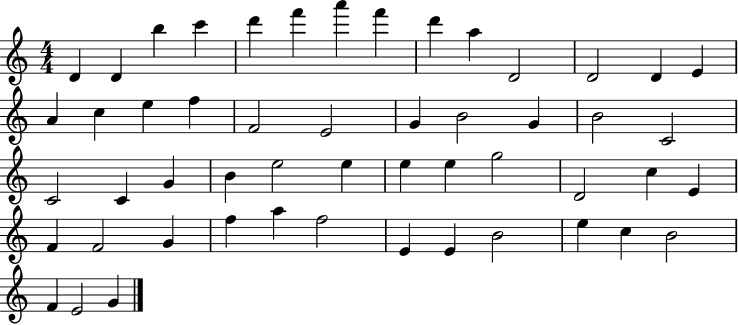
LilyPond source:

{
  \clef treble
  \numericTimeSignature
  \time 4/4
  \key c \major
  d'4 d'4 b''4 c'''4 | d'''4 f'''4 a'''4 f'''4 | d'''4 a''4 d'2 | d'2 d'4 e'4 | \break a'4 c''4 e''4 f''4 | f'2 e'2 | g'4 b'2 g'4 | b'2 c'2 | \break c'2 c'4 g'4 | b'4 e''2 e''4 | e''4 e''4 g''2 | d'2 c''4 e'4 | \break f'4 f'2 g'4 | f''4 a''4 f''2 | e'4 e'4 b'2 | e''4 c''4 b'2 | \break f'4 e'2 g'4 | \bar "|."
}